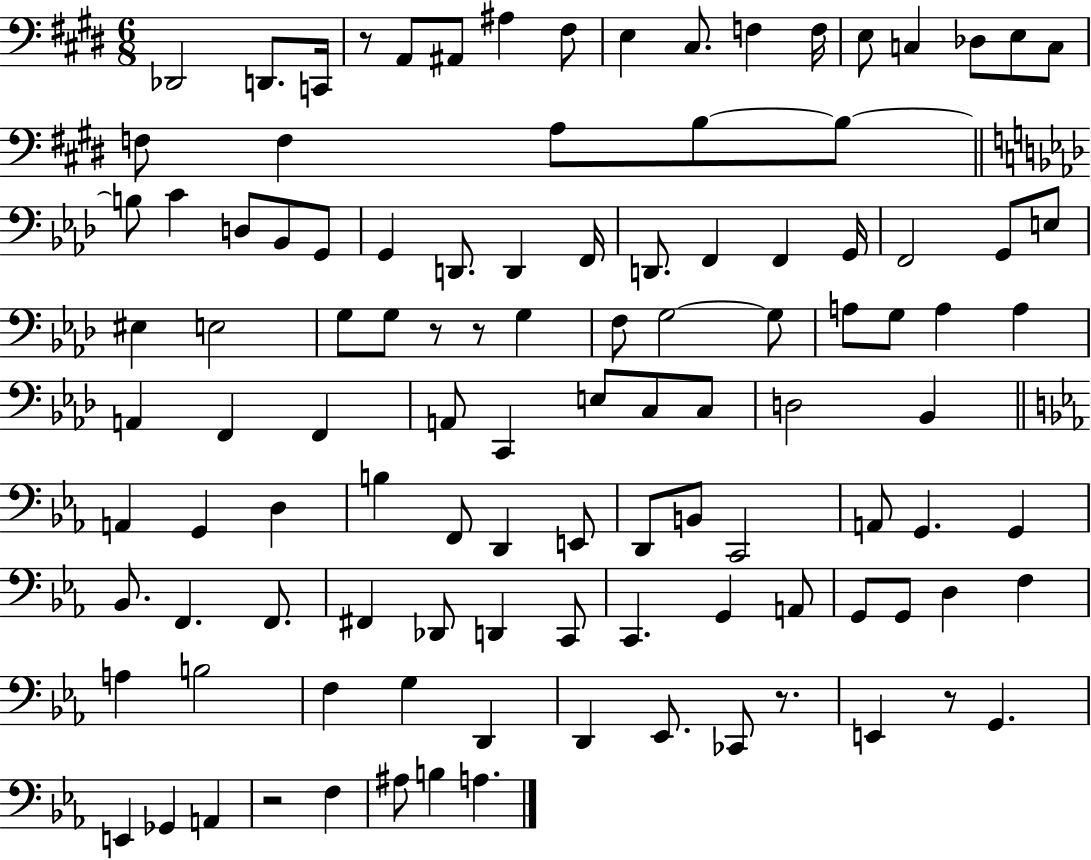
{
  \clef bass
  \numericTimeSignature
  \time 6/8
  \key e \major
  des,2 d,8. c,16 | r8 a,8 ais,8 ais4 fis8 | e4 cis8. f4 f16 | e8 c4 des8 e8 c8 | \break f8 f4 a8 b8~ b8~ | \bar "||" \break \key f \minor b8 c'4 d8 bes,8 g,8 | g,4 d,8. d,4 f,16 | d,8. f,4 f,4 g,16 | f,2 g,8 e8 | \break eis4 e2 | g8 g8 r8 r8 g4 | f8 g2~ g8 | a8 g8 a4 a4 | \break a,4 f,4 f,4 | a,8 c,4 e8 c8 c8 | d2 bes,4 | \bar "||" \break \key ees \major a,4 g,4 d4 | b4 f,8 d,4 e,8 | d,8 b,8 c,2 | a,8 g,4. g,4 | \break bes,8. f,4. f,8. | fis,4 des,8 d,4 c,8 | c,4. g,4 a,8 | g,8 g,8 d4 f4 | \break a4 b2 | f4 g4 d,4 | d,4 ees,8. ces,8 r8. | e,4 r8 g,4. | \break e,4 ges,4 a,4 | r2 f4 | ais8 b4 a4. | \bar "|."
}